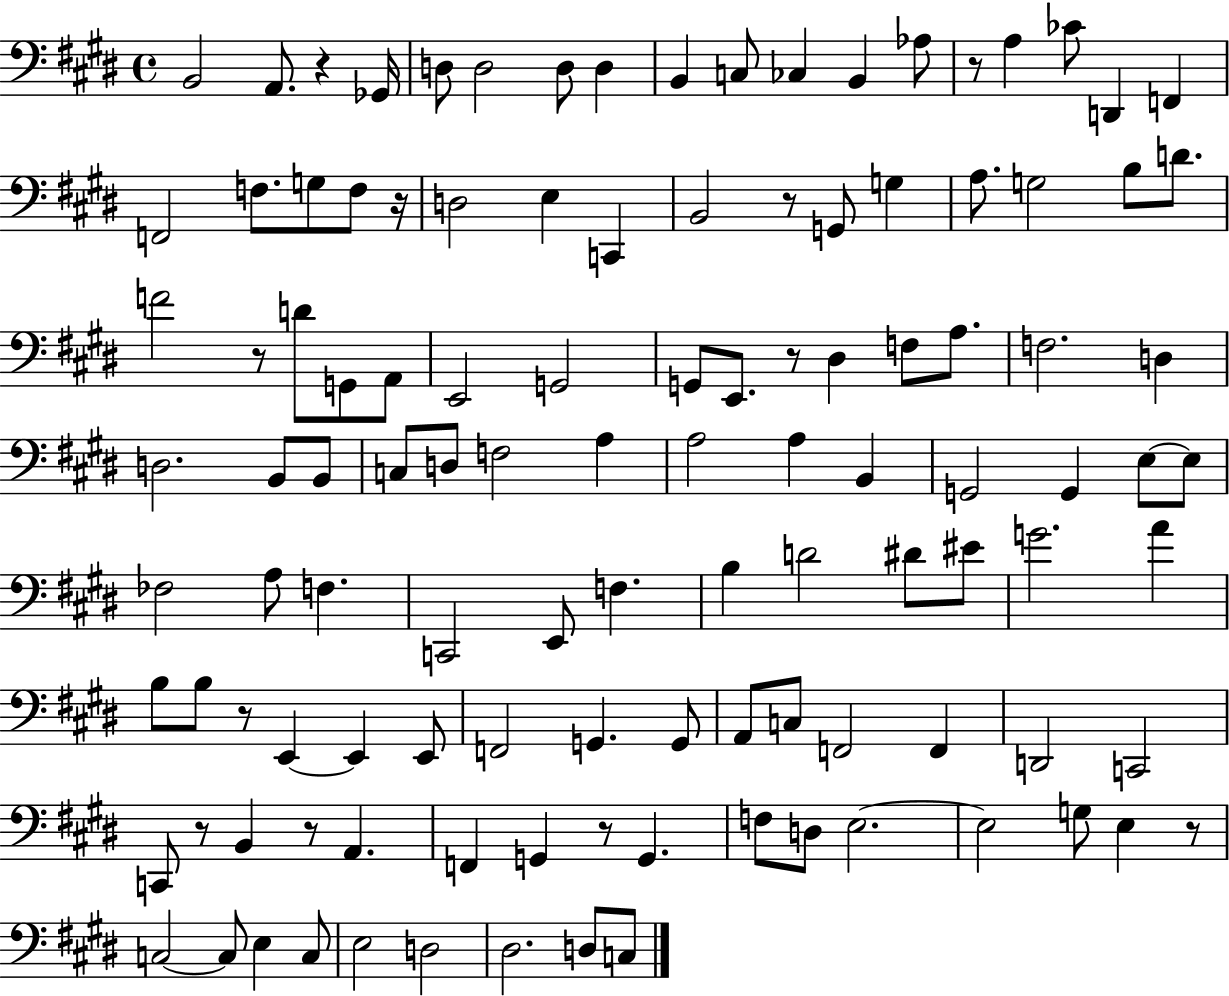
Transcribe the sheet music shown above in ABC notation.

X:1
T:
M:C
L:1/8
K:E clef=bass
B,,4 A,,3/2 z2 _G,,/2 | =D, =D,4 =D, =D,2 | B,,2 =C, _C,2 B,,2 _A, | z A,2 _C =D,,2 =F,,2 |
=F,,4 =F,3/2 =G, =F, z/2 | =D,4 E,2 =C,,2 | B,,4 z =G,, =G,2 | A,3/2 =G,4 B, =D3/2 |
=F4 z =D =G,, A,, | E,,4 =G,,4 | =G,, E,,3/2 z D,2 =F, A,3/2 | =F,6 =D,2 |
=D,6 B,, B,, | =C, =D, =F,4 A,2 | A,4 A,2 B,,2 | =G,,4 =G,,2 E,- E, |
_F,4 A, =F,3 | =C,,4 E,, =F,3 | B,2 =D4 ^D ^E | =G6 A2 |
B, B, z E,,2- E,,2 E,, | =F,,4 =G,,3 =G,, | A,, =C, =F,,4 =F,,2 | =D,,4 =C,,4 |
=C,, z B,,2 z A,,3 | =F,,2 =G,,2 z =G,,3 | =F, =D, E,6- | E,4 =G, E,2 z |
=C,4- =C, E,2 =C, | E,4 =D,4 | D,6 =D, =C, |]